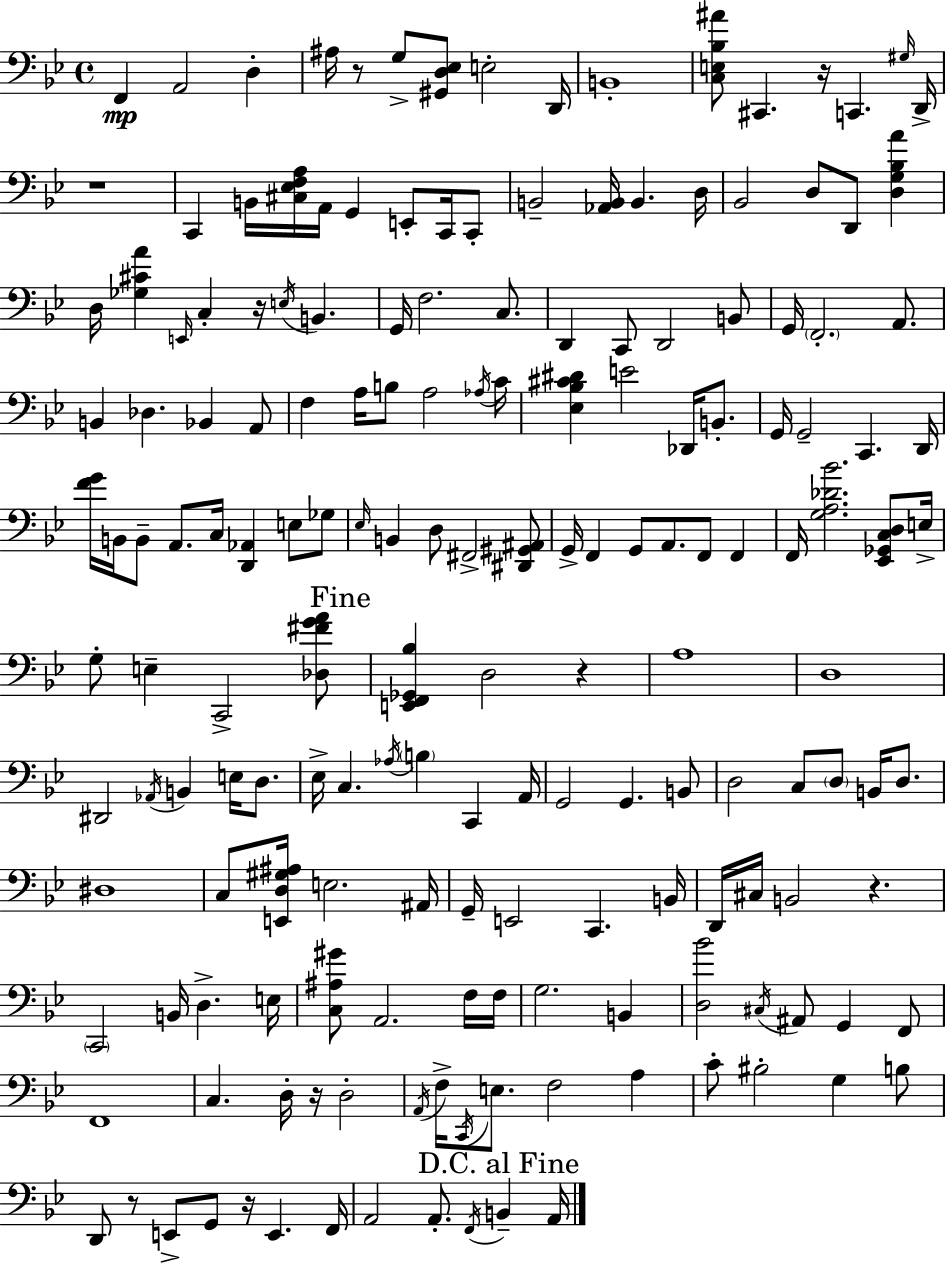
{
  \clef bass
  \time 4/4
  \defaultTimeSignature
  \key g \minor
  f,4\mp a,2 d4-. | ais16 r8 g8-> <gis, d ees>8 e2-. d,16 | b,1-. | <c e bes ais'>8 cis,4. r16 c,4. \grace { gis16 } d,16-> | \break r1 | c,4 b,16 <cis ees f a>16 a,16 g,4 e,8-. c,16 c,8-. | b,2-- <aes, b,>16 b,4. d16 | bes,2 d8 d,8 <d g bes a'>4 | \break d16 <ges cis' a'>4 \grace { e,16 } c4-. r16 \acciaccatura { e16 } b,4. | g,16 f2. c8. | d,4 c,8 d,2 b,8 | g,16 \parenthesize f,2.-. a,8. | \break b,4 des4. bes,4 a,8 | f4 a16 b8 a2 \acciaccatura { aes16 } c'16 | <ees bes cis' dis'>4 e'2 des,16 b,8.-. | g,16 g,2-- c,4. d,16 | \break <f' g'>16 b,16 b,8-- a,8. c16 <d, aes,>4 e8 ges8 | \grace { ees16 } b,4 d8 fis,2-> <dis, gis, ais,>8 | g,16-> f,4 g,8 a,8. f,8 f,4 | f,16 <g a des' bes'>2. <ees, ges, c d>8 e16-> | \break g8-. e4-- c,2-> <des fis' g' a'>8 | \once \override Score.RehearsalMark.break-visibility = #begin-of-line-invisible \once \override Score.RehearsalMark.self-alignment-X = #RIGHT \mark "Fine" <e, f, ges, bes>4 d2 r4 | a1 | d1 | \break dis,2 \acciaccatura { aes,16 } b,4 e16 d8. | ees16-> c4. \acciaccatura { aes16 } \parenthesize b4 c,4 a,16 | g,2 g,4. b,8 | d2 c8 \parenthesize d8 b,16 d8. | \break dis1 | c8 <e, d gis ais>16 e2. ais,16 | g,16-- e,2 c,4. b,16 | d,16 cis16 b,2 r4. | \break \parenthesize c,2 b,16 d4.-> e16 | <c ais gis'>8 a,2. f16 f16 | g2. b,4 | <d bes'>2 \acciaccatura { cis16 } ais,8 g,4 f,8 | \break f,1 | c4. d16-. r16 d2-. | \acciaccatura { a,16 } f16-> \acciaccatura { c,16 } e8. f2 a4 | c'8-. bis2-. g4 b8 | \break d,8 r8 e,8-> g,8 r16 e,4. f,16 | a,2 a,8.-. \acciaccatura { f,16 } b,4-- a,16 | \once \override Score.RehearsalMark.break-visibility = #begin-of-line-invisible \once \override Score.RehearsalMark.self-alignment-X = #RIGHT \mark "D.C. al Fine" \bar "|."
}